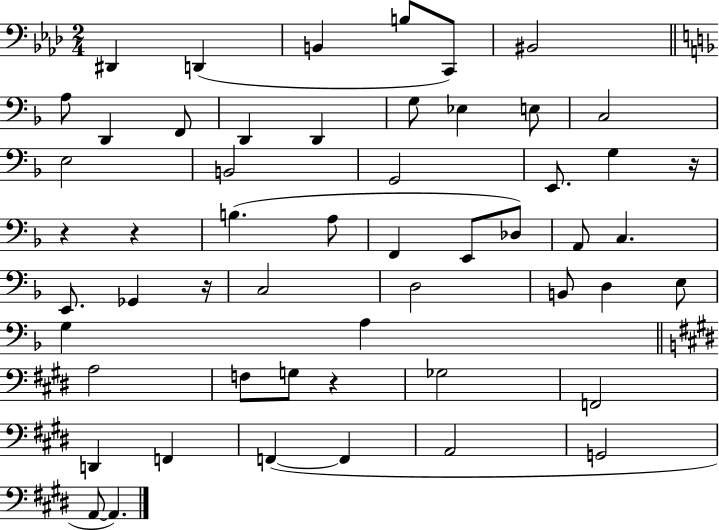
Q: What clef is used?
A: bass